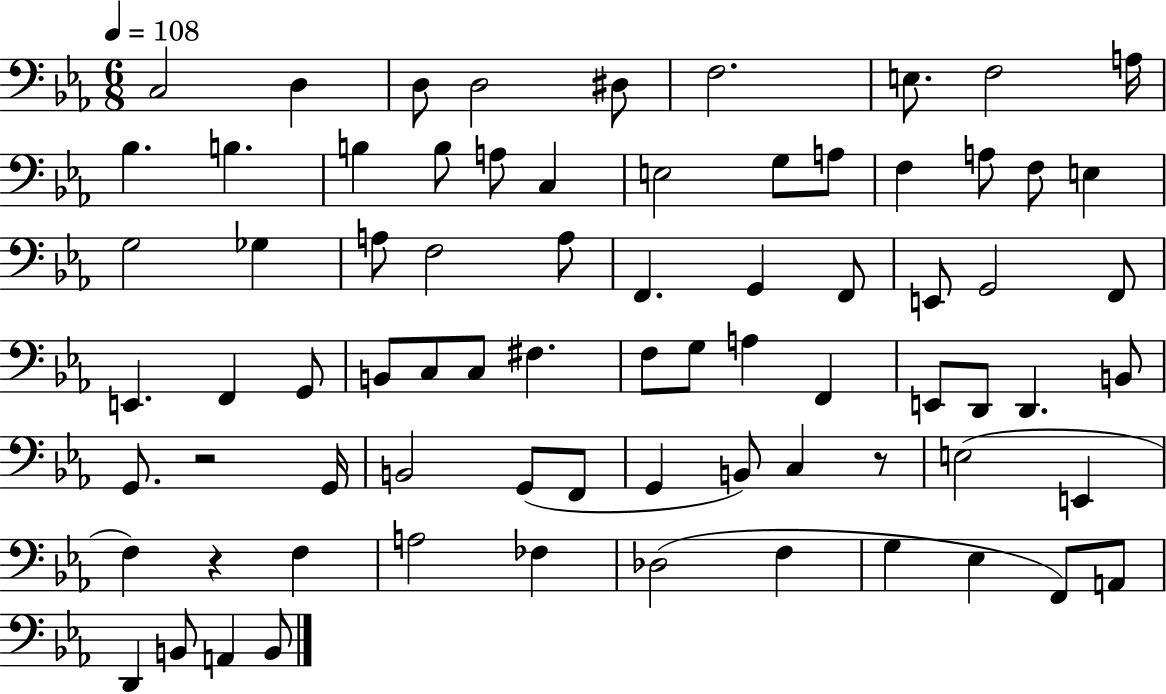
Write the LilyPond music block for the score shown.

{
  \clef bass
  \numericTimeSignature
  \time 6/8
  \key ees \major
  \tempo 4 = 108
  c2 d4 | d8 d2 dis8 | f2. | e8. f2 a16 | \break bes4. b4. | b4 b8 a8 c4 | e2 g8 a8 | f4 a8 f8 e4 | \break g2 ges4 | a8 f2 a8 | f,4. g,4 f,8 | e,8 g,2 f,8 | \break e,4. f,4 g,8 | b,8 c8 c8 fis4. | f8 g8 a4 f,4 | e,8 d,8 d,4. b,8 | \break g,8. r2 g,16 | b,2 g,8( f,8 | g,4 b,8) c4 r8 | e2( e,4 | \break f4) r4 f4 | a2 fes4 | des2( f4 | g4 ees4 f,8) a,8 | \break d,4 b,8 a,4 b,8 | \bar "|."
}